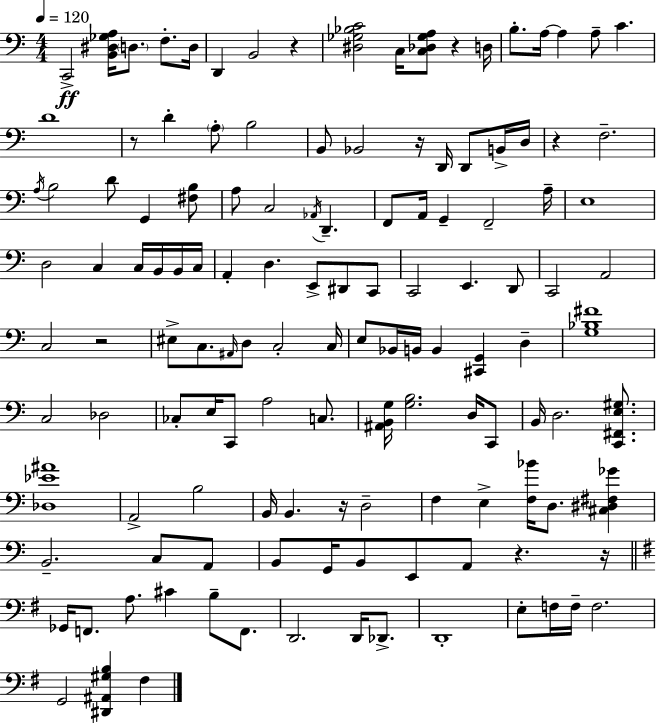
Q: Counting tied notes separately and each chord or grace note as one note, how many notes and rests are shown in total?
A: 131